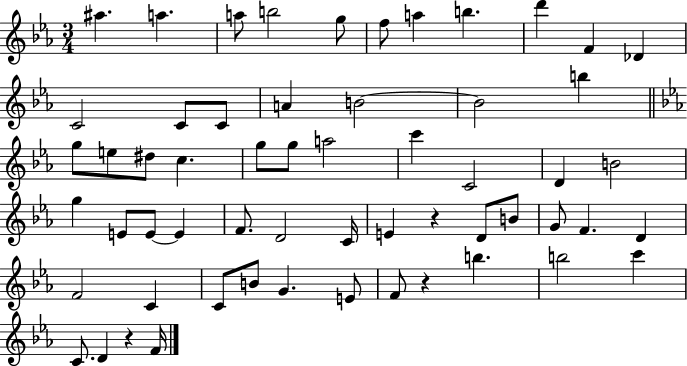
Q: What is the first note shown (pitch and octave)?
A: A#5